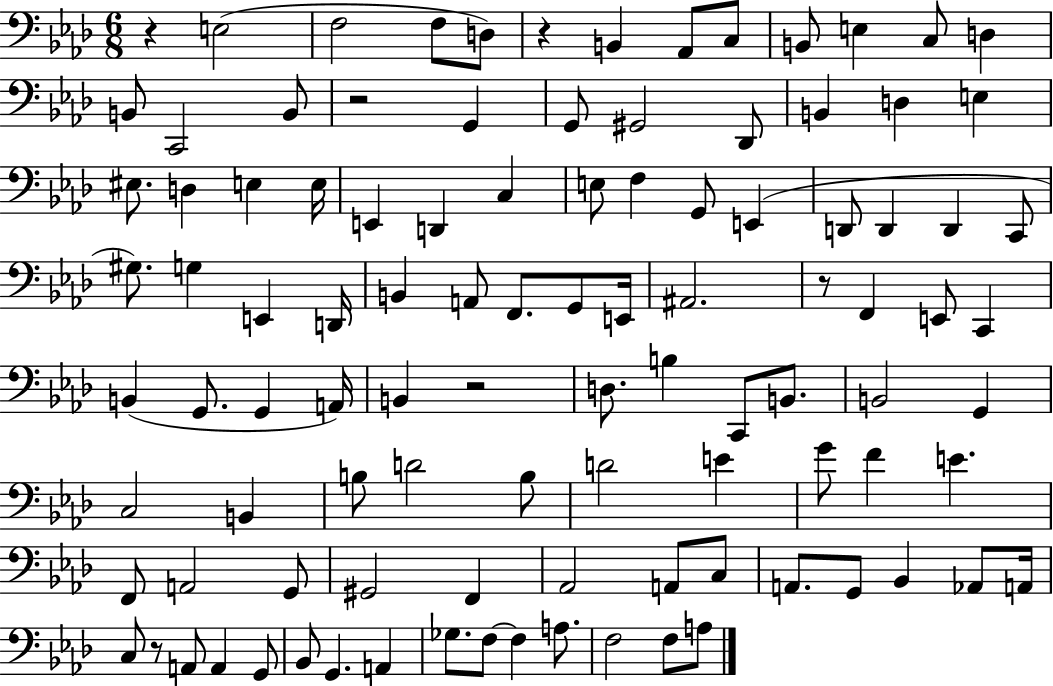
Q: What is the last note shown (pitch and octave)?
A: A3